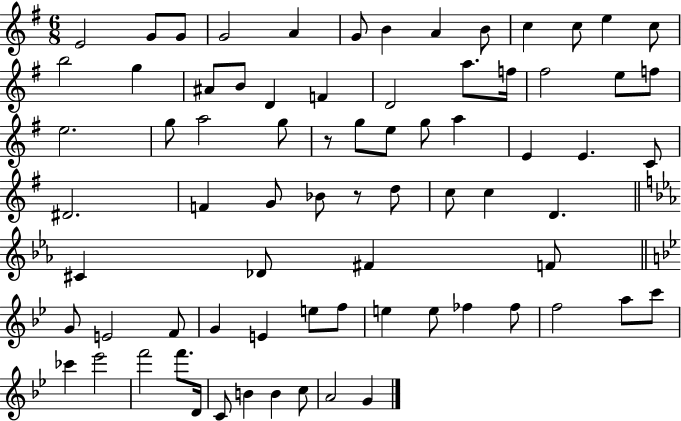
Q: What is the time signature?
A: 6/8